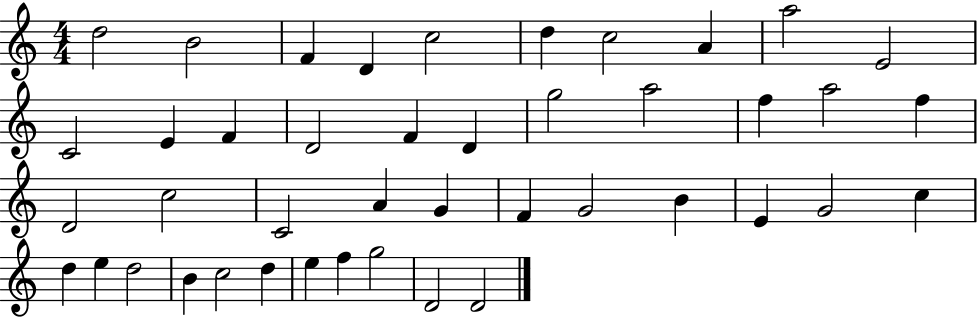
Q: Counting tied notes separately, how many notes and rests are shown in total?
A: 43